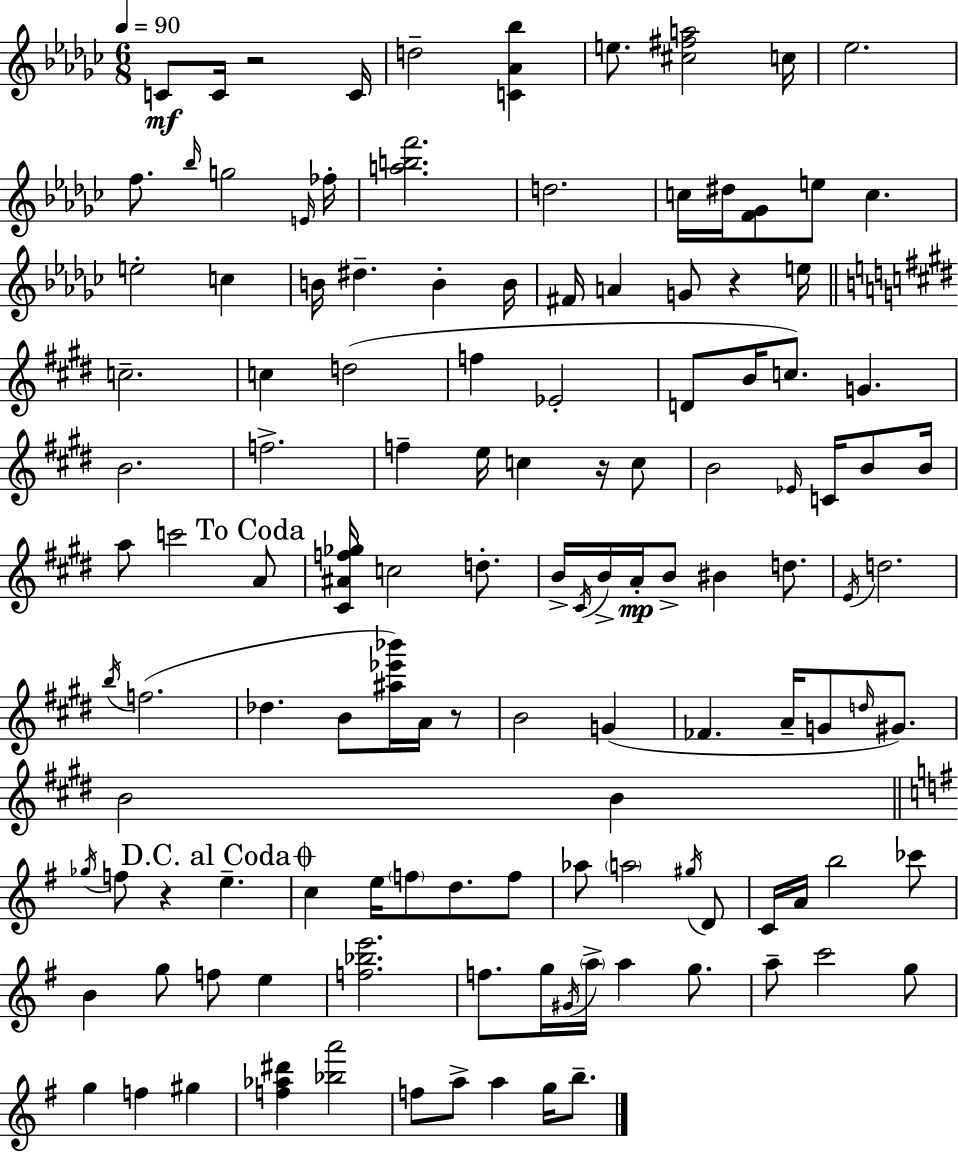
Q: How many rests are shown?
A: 5